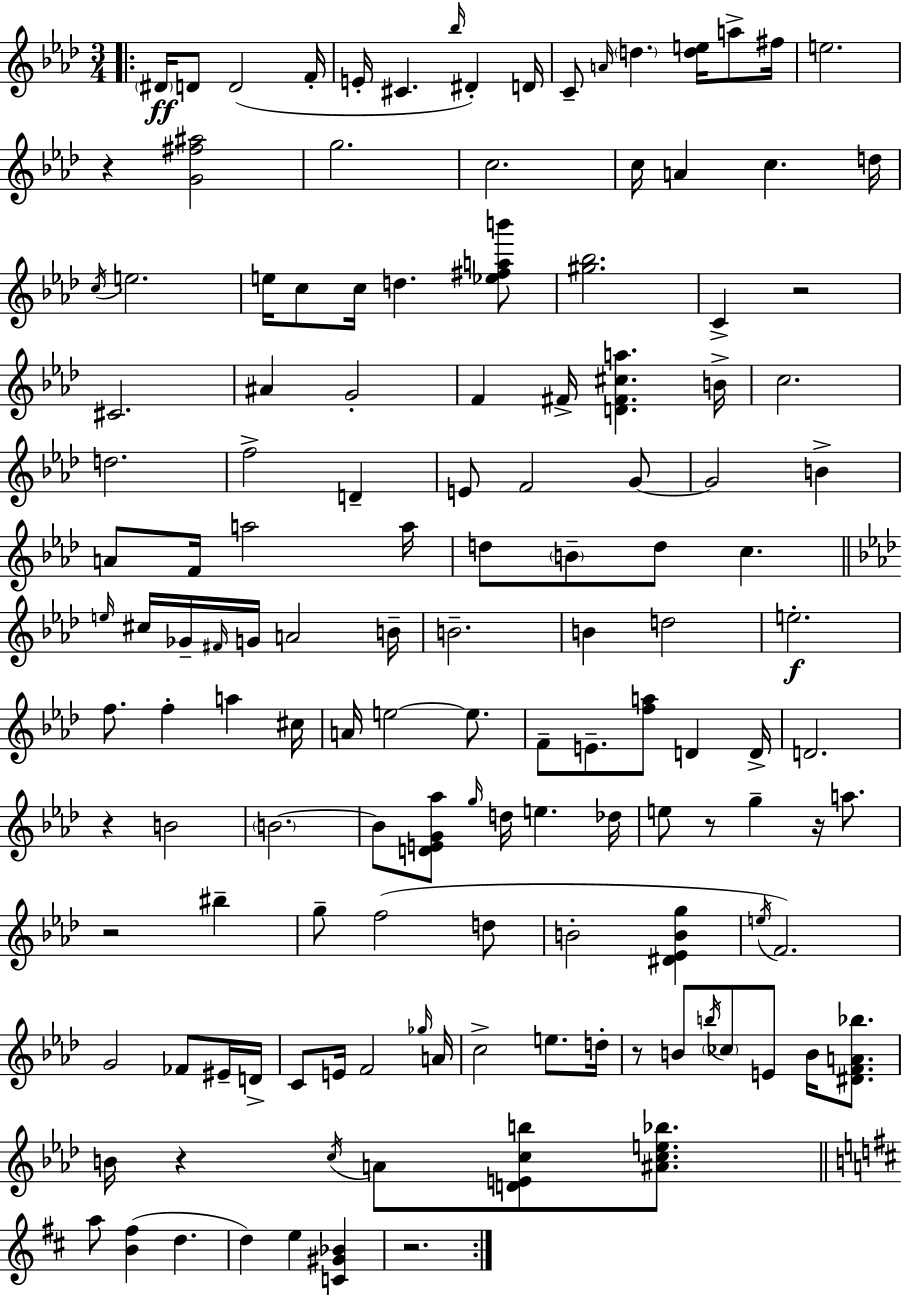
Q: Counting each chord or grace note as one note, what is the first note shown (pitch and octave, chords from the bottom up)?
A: D#4